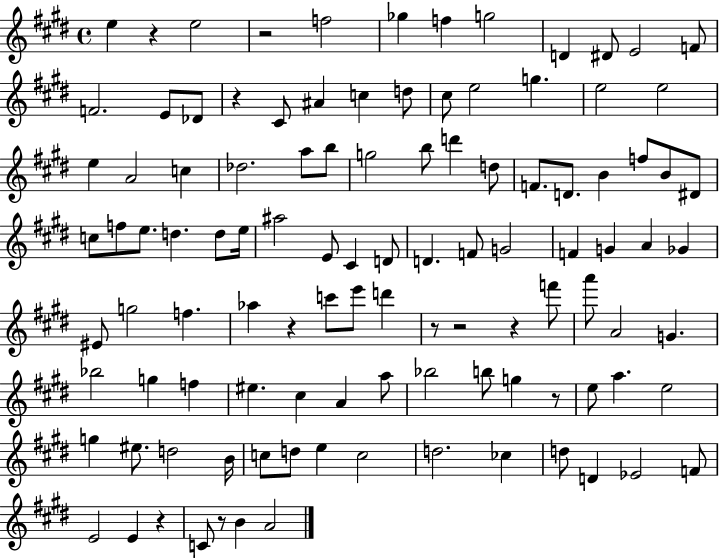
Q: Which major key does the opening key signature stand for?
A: E major